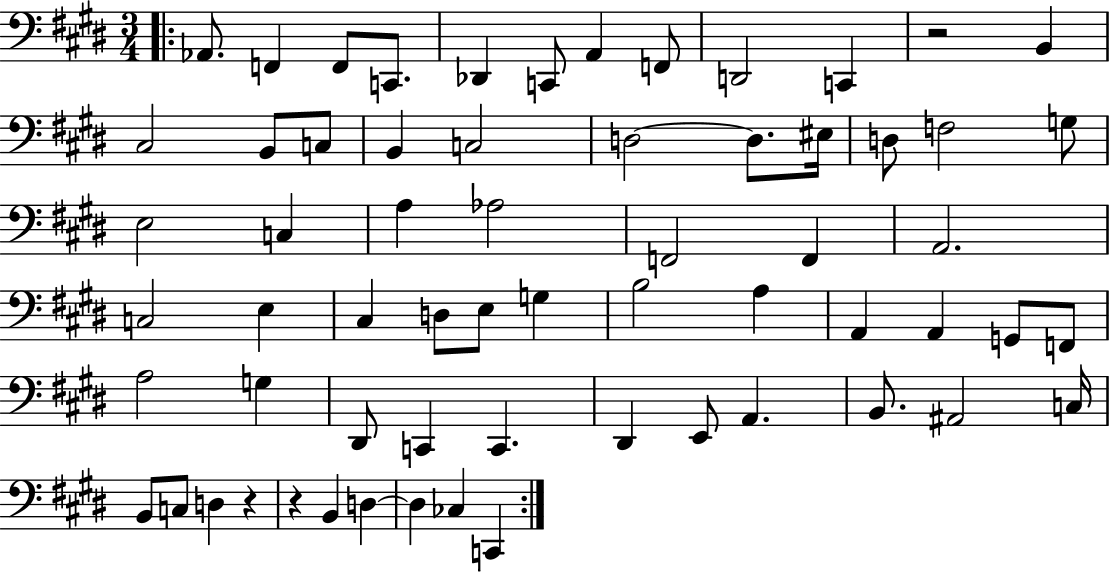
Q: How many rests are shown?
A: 3